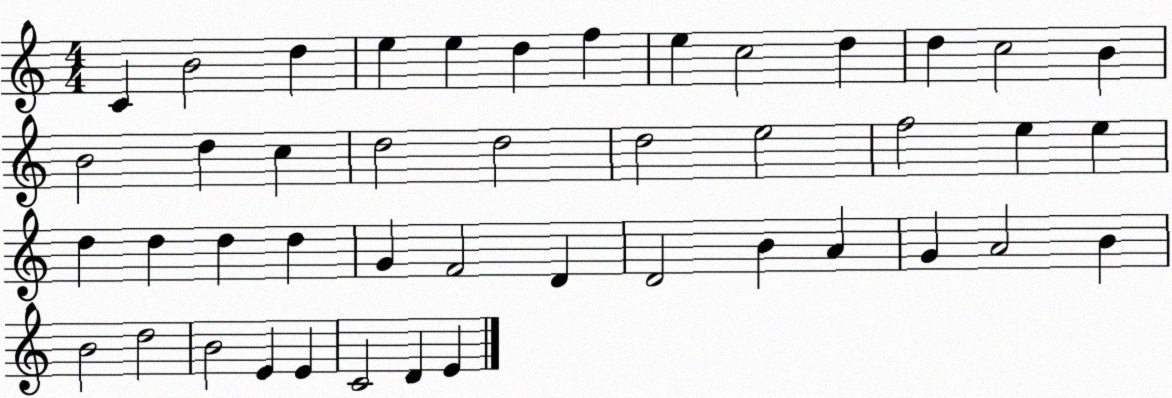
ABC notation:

X:1
T:
M:4/4
L:1/8
K:C
C2 B4 d2 | e2 e2 d2 f2 | e2 c4 d2 | d2 c4 B2 |
B4 d2 c2 | d4 d4 | d4 e4 | f4 e2 e2 |
d2 d2 d2 d2 | G2 F4 D2 | D4 B2 A2 | G2 A4 B2 |
B4 d4 | B4 E2 E2 | C4 D2 E2 |]